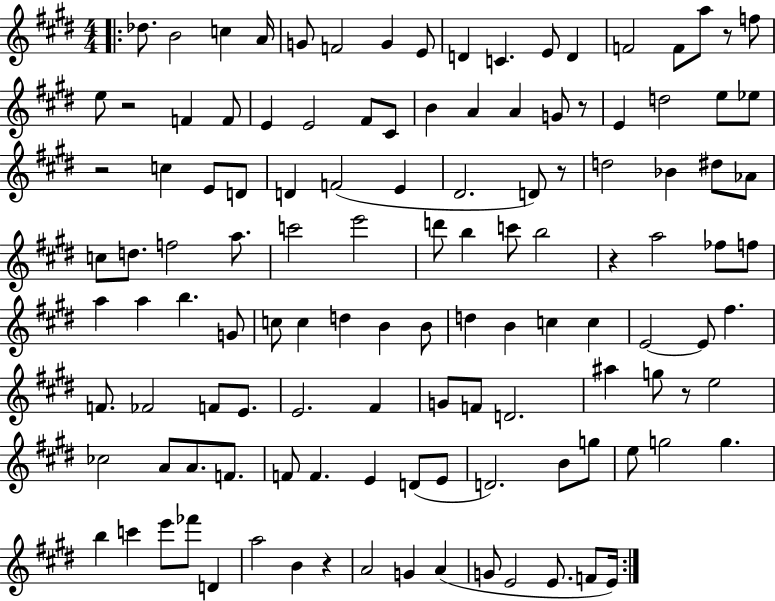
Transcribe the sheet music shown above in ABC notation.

X:1
T:
M:4/4
L:1/8
K:E
|: _d3/2 B4 =c2 A/2 | =G =F4 =G2 E | =D2 =C3 E =D2 | =F4 =F a z =f |
e z4 =F2 =F | E2 E4 F C | B2 A2 A2 =G z | E2 =d4 e _e |
z4 =c2 E =D | =D2 (=F4 E2 | D6 =D) z | =d4 _B2 ^d _A |
=c =d3/2 =f4 a3/2 | =c'4 e'4 | =d' b2 =c' b4 | z2 a4 _f =f |
a2 a2 b3 =G | =c =c2 =d2 B2 B | =d2 B2 =c2 =c2 | E4- E f3 |
=F3/2 _F4 =F E3/2 | E6 F2 | =G =F =D6 | ^a2 =g z e4 |
_c4 A A3/2 =F3/2 | =F =F3 E2 (=D E | =D6) B =g | e =g4 =g3 |
b2 =c'2 e' _f' =D2 | a4 B2 z2 | A4 =G2 (A2 | =G E4 E3/2 =F E/2) :|